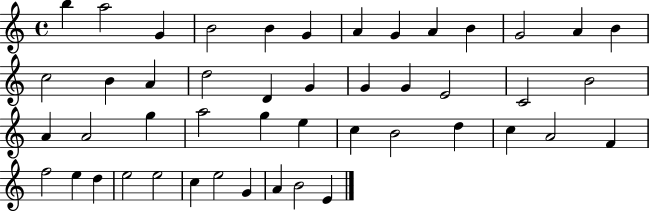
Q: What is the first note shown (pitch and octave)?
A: B5